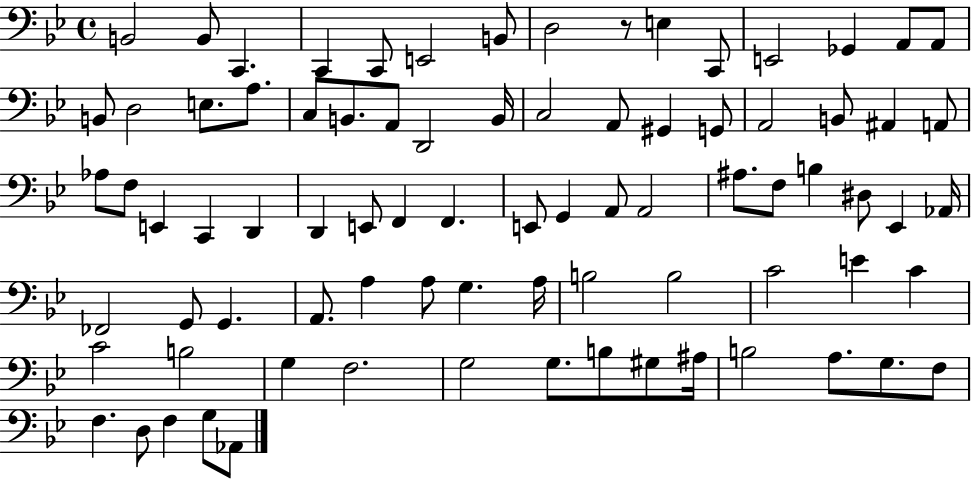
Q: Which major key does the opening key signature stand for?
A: Bb major